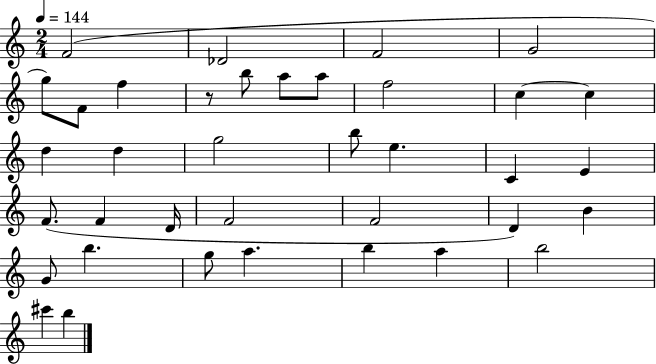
F4/h Db4/h F4/h G4/h G5/e F4/e F5/q R/e B5/e A5/e A5/e F5/h C5/q C5/q D5/q D5/q G5/h B5/e E5/q. C4/q E4/q F4/e. F4/q D4/s F4/h F4/h D4/q B4/q G4/e B5/q. G5/e A5/q. B5/q A5/q B5/h C#6/q B5/q